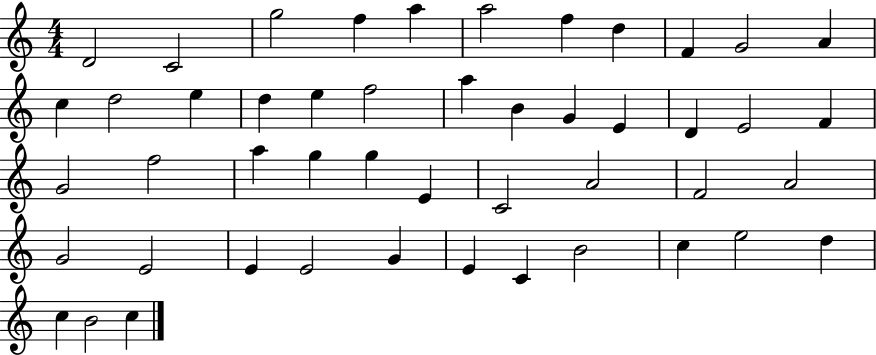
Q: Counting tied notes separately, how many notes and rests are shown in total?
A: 48